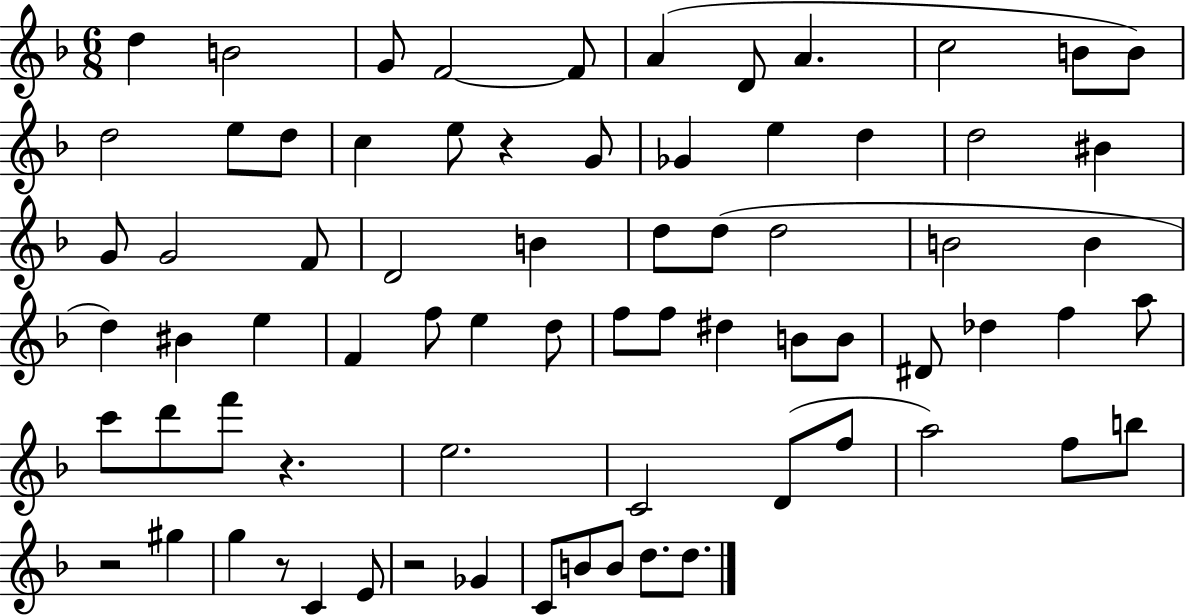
D5/q B4/h G4/e F4/h F4/e A4/q D4/e A4/q. C5/h B4/e B4/e D5/h E5/e D5/e C5/q E5/e R/q G4/e Gb4/q E5/q D5/q D5/h B#4/q G4/e G4/h F4/e D4/h B4/q D5/e D5/e D5/h B4/h B4/q D5/q B#4/q E5/q F4/q F5/e E5/q D5/e F5/e F5/e D#5/q B4/e B4/e D#4/e Db5/q F5/q A5/e C6/e D6/e F6/e R/q. E5/h. C4/h D4/e F5/e A5/h F5/e B5/e R/h G#5/q G5/q R/e C4/q E4/e R/h Gb4/q C4/e B4/e B4/e D5/e. D5/e.